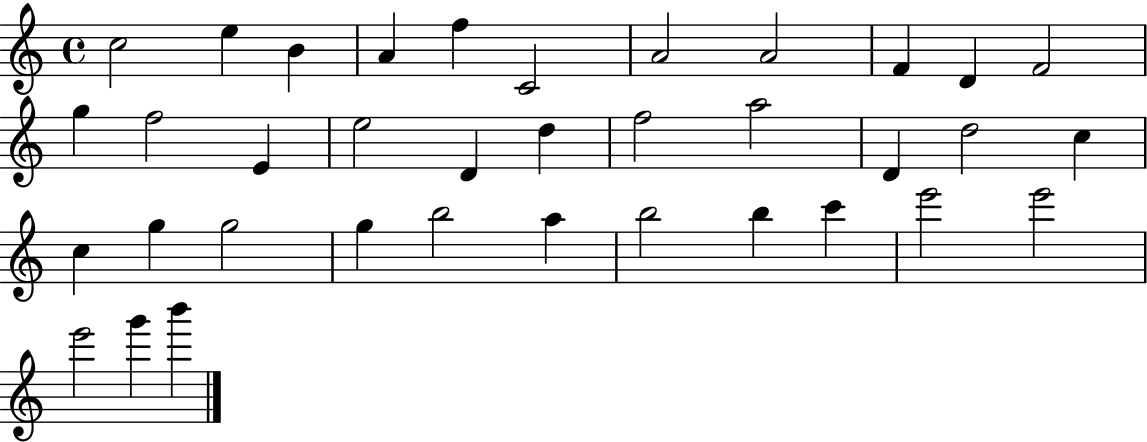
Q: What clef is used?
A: treble